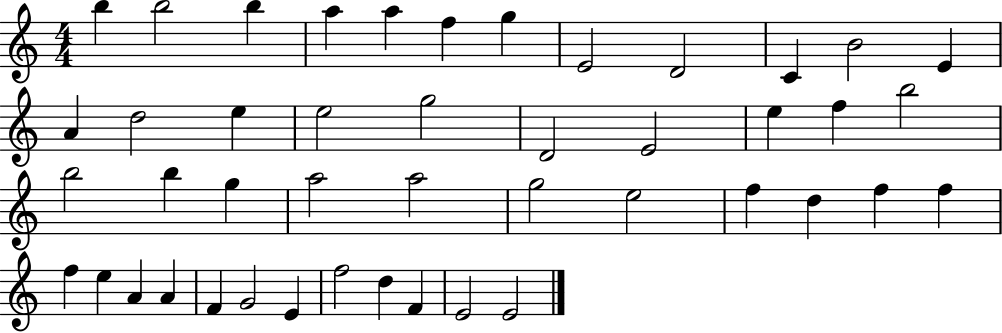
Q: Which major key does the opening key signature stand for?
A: C major